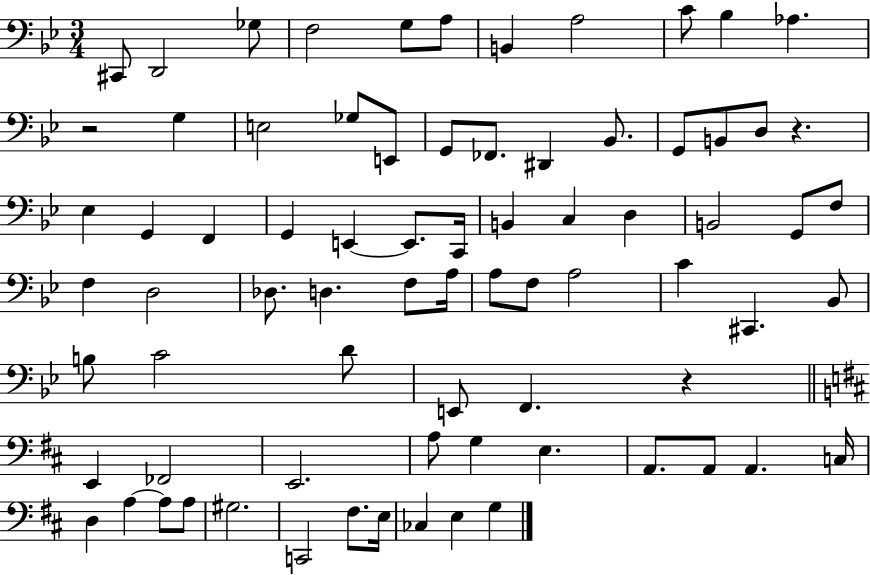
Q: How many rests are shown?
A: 3